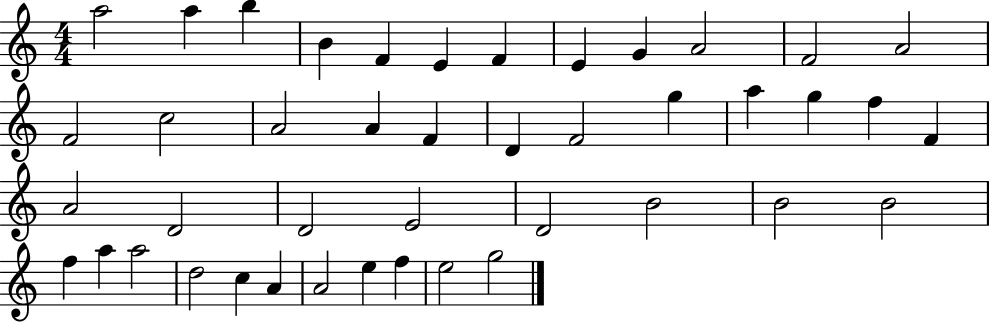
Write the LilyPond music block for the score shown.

{
  \clef treble
  \numericTimeSignature
  \time 4/4
  \key c \major
  a''2 a''4 b''4 | b'4 f'4 e'4 f'4 | e'4 g'4 a'2 | f'2 a'2 | \break f'2 c''2 | a'2 a'4 f'4 | d'4 f'2 g''4 | a''4 g''4 f''4 f'4 | \break a'2 d'2 | d'2 e'2 | d'2 b'2 | b'2 b'2 | \break f''4 a''4 a''2 | d''2 c''4 a'4 | a'2 e''4 f''4 | e''2 g''2 | \break \bar "|."
}